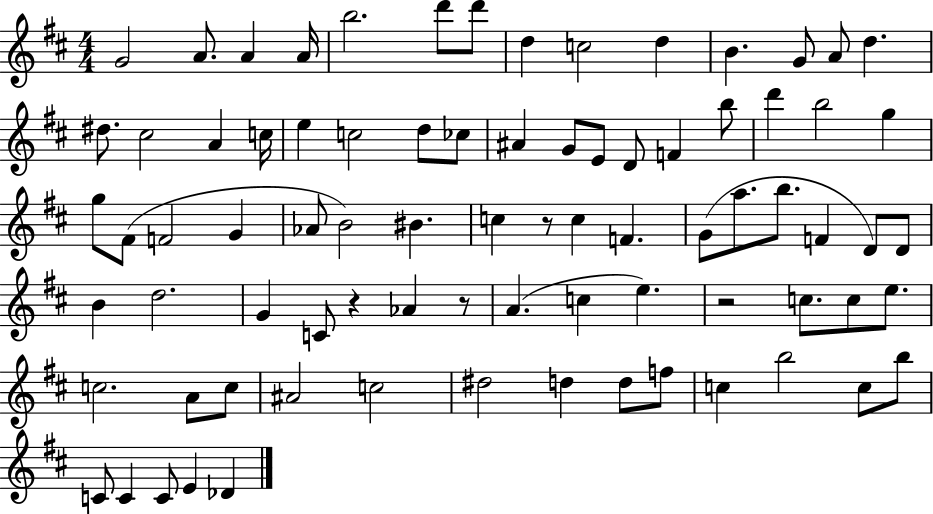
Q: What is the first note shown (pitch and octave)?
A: G4